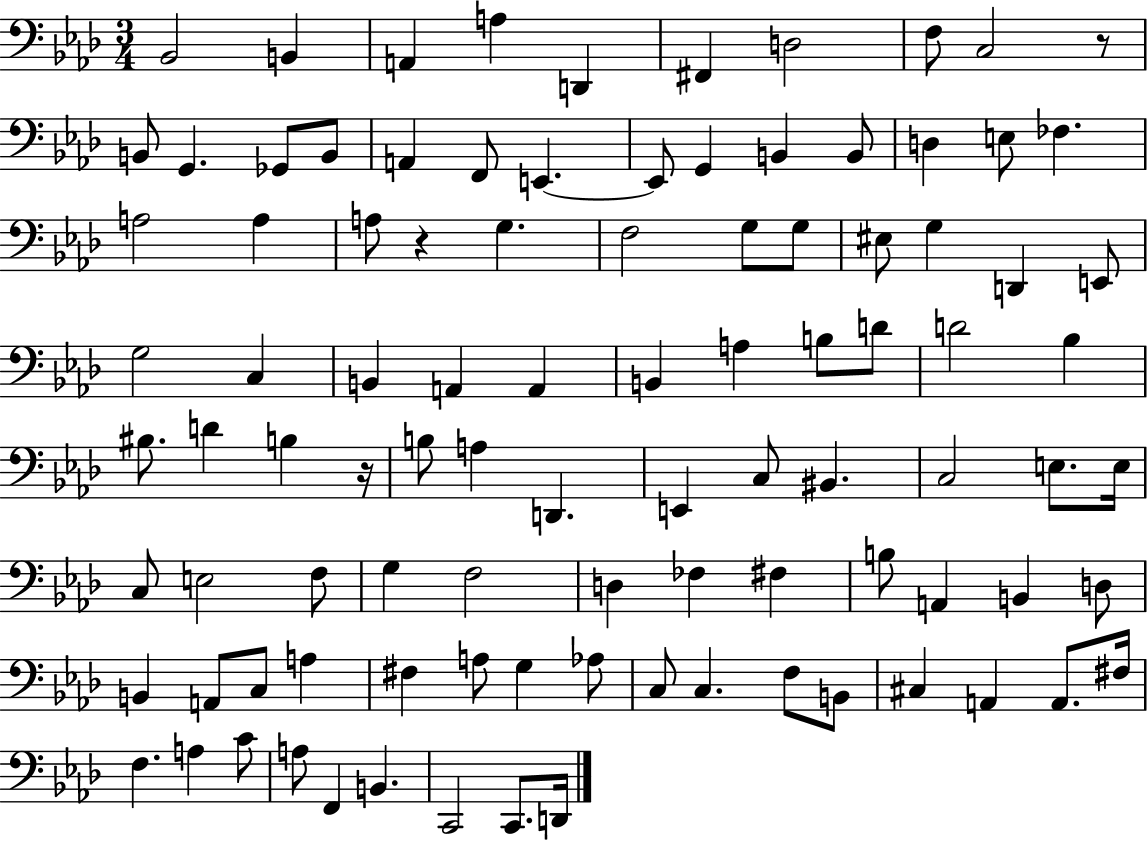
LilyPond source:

{
  \clef bass
  \numericTimeSignature
  \time 3/4
  \key aes \major
  bes,2 b,4 | a,4 a4 d,4 | fis,4 d2 | f8 c2 r8 | \break b,8 g,4. ges,8 b,8 | a,4 f,8 e,4.~ | e,8 g,4 b,4 b,8 | d4 e8 fes4. | \break a2 a4 | a8 r4 g4. | f2 g8 g8 | eis8 g4 d,4 e,8 | \break g2 c4 | b,4 a,4 a,4 | b,4 a4 b8 d'8 | d'2 bes4 | \break bis8. d'4 b4 r16 | b8 a4 d,4. | e,4 c8 bis,4. | c2 e8. e16 | \break c8 e2 f8 | g4 f2 | d4 fes4 fis4 | b8 a,4 b,4 d8 | \break b,4 a,8 c8 a4 | fis4 a8 g4 aes8 | c8 c4. f8 b,8 | cis4 a,4 a,8. fis16 | \break f4. a4 c'8 | a8 f,4 b,4. | c,2 c,8. d,16 | \bar "|."
}